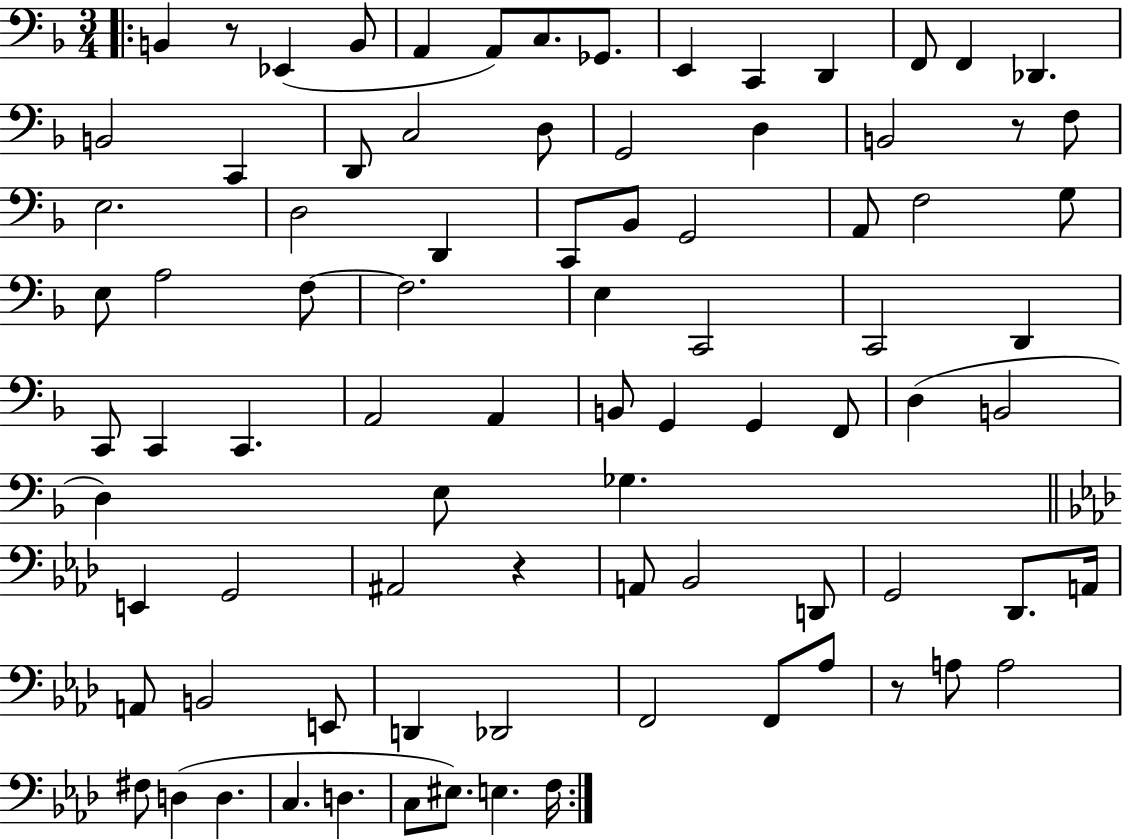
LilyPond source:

{
  \clef bass
  \numericTimeSignature
  \time 3/4
  \key f \major
  \repeat volta 2 { \bar ".|:" b,4 r8 ees,4( b,8 | a,4 a,8) c8. ges,8. | e,4 c,4 d,4 | f,8 f,4 des,4. | \break b,2 c,4 | d,8 c2 d8 | g,2 d4 | b,2 r8 f8 | \break e2. | d2 d,4 | c,8 bes,8 g,2 | a,8 f2 g8 | \break e8 a2 f8~ | f2. | e4 c,2 | c,2 d,4 | \break c,8 c,4 c,4. | a,2 a,4 | b,8 g,4 g,4 f,8 | d4( b,2 | \break d4) e8 ges4. | \bar "||" \break \key f \minor e,4 g,2 | ais,2 r4 | a,8 bes,2 d,8 | g,2 des,8. a,16 | \break a,8 b,2 e,8 | d,4 des,2 | f,2 f,8 aes8 | r8 a8 a2 | \break fis8 d4( d4. | c4. d4. | c8 eis8.) e4. f16 | }
}